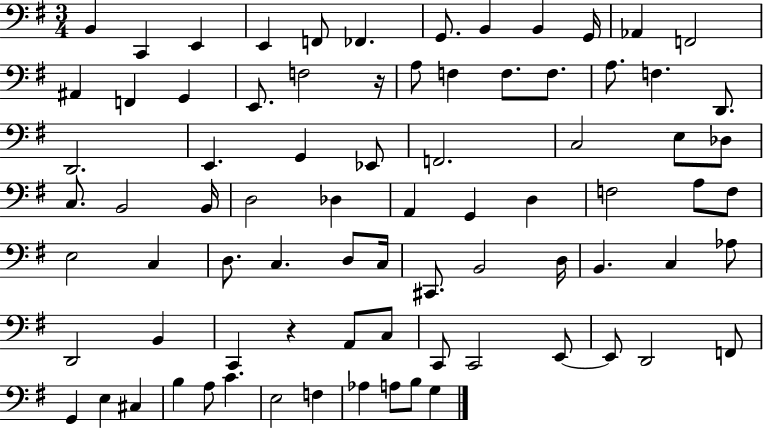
X:1
T:
M:3/4
L:1/8
K:G clef=bass
B,,2 C,,2 E,,2 | E,,2 =F,, _F,,3 | G,,3/2 B,,2 B,,2 G,,/2 | _A,,2 =F,,4 |
^A,,2 =F,,2 G,,2 | E,,3/2 =F,4 z/2 | A, =F,2 =F,3/2 =F,3/2 | A,3/2 =F,3 D,,3/2 |
D,,6 | E,,3 G,,2 _E,, | =F,,6 | C,4 E, _D, |
C,3/2 B,,4 B,,/2 | D,4 _D,2 | A,,2 G,,2 D,2 | =F,4 A, =F, |
E,4 C,2 | D,3/2 C,3 D, C,/2 | ^C,,3/2 B,,4 D,/2 | B,,3 C,2 _A, |
D,,4 B,,2 | C,,2 z2 A,, C, | C,, C,,4 E,,- | E,, D,,4 =F,, |
G,,2 E,2 ^C,2 | B,2 A, C3 | E,4 =F,2 | _A,2 =A, B, G,2 |]